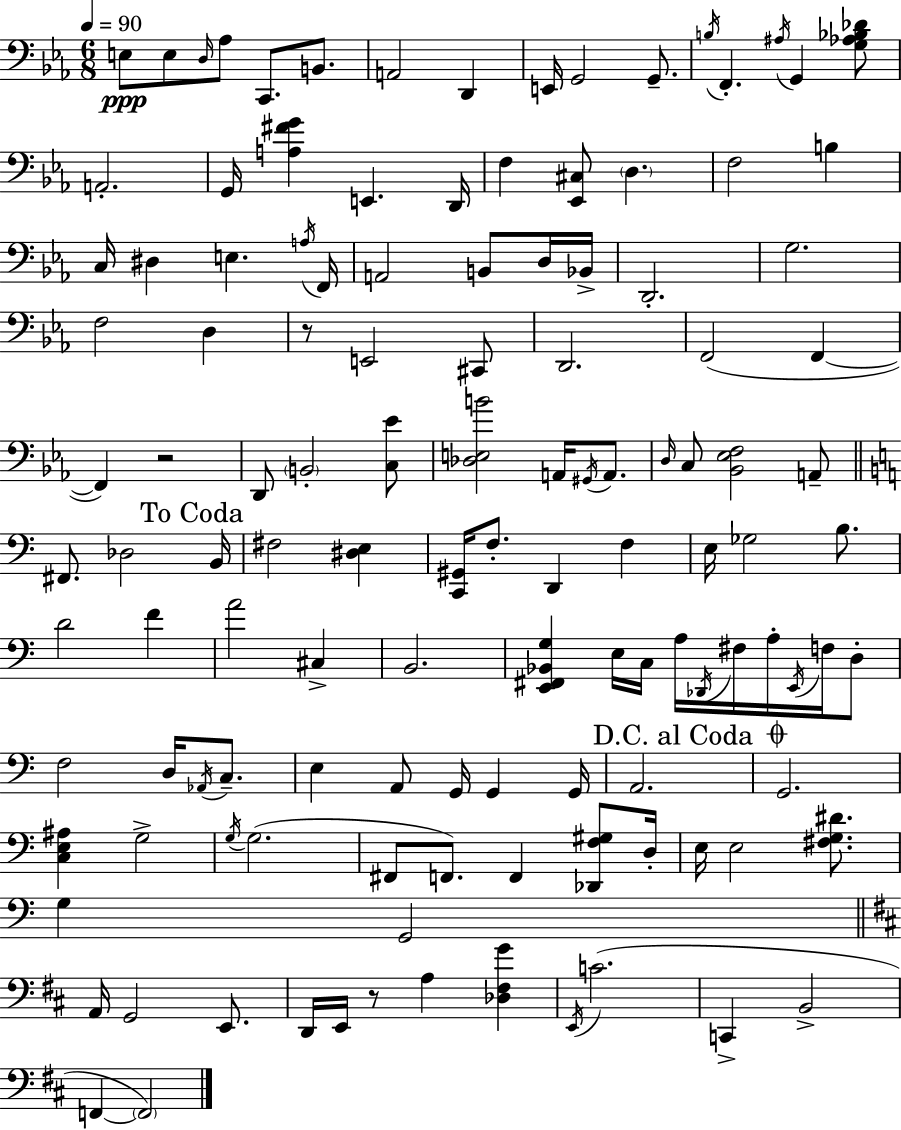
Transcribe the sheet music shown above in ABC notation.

X:1
T:
M:6/8
L:1/8
Q:1/4=90
K:Eb clef=bass
!ppp!=E, =E, {D,/2} A, C,,3/2 =B,,3/2 | =A,,4 D,,2 | =E,,/2 G,,4 !tenuto!G,,3/2 | {/=B,/2} .F,,3 {/^A,/2} G,,2 [G,_A,_B,_D] |
.=A,,6 | G,,/2 [=A,^FG]2 =E,,3 D,,/2 | F,2 [E,,^C,] D,3 | F,4 =B,2 |
C,/2 ^D,2 =E,3 {/=A,/2} F,,/2 | =A,,4 =B,, D,/2 !accent!_B,,/2 | .D,,6 | G,6 |
F,4 D,2 | z =E,,4 ^C,, | D,,6 | (F,,4 F,,2- |
F,,2) z4 | D,, .=B,,4 [C,E] | [_D,=E,=B]4 =A,,/2 {/^G,,/2} =A,,3/2 | {D,/2} C, [B,,E,F,]4 !tenuto!=A,, ||
K:C clef=bass
^F,,3/2 _D,4 B,,/2 "^To Coda"| ^F,4 [^D,E,]2 | [C,,^G,,]/2 .F,3/2 D,,2 F,2 | E,/2 _G,4 B,3/2 |
D4 F2 | A4 !accent!^C,2 | B,,6 | [E,,^F,,_B,,G,]2 E,/2 C,/2 A,/2 {/_D,,/2} ^F,/2 .A,/2 {/E,,/2} =F,/2 .=D, |
F,4 D,/2 {/_A,,/2} !tenuto!C,3/2 | E,2 A,, G,,/2 G,,2 G,,/2 | A,,6 "^D.C. al Coda"| !coda!G,,6 |
[C,E,^A,]2 !accent!G,4 | {/G,/2} (G,6 | ^F,, =F,,3/2) =F,,2 [_D,,=F,^G,] .=D,/2 | E,/2 E,4 [^F,G,^D]3/2 |
G,2 G,,4 ||
K:D clef=bass
A,,/2 G,,4 E,,3/2 | D,,/2 E,,/2 z A,2 [_D,F,G]2 | {/E,,/2} (=C6 | !accent!=C,,2 !accent!B,,4 |
=F,,2- =F,,4) |]